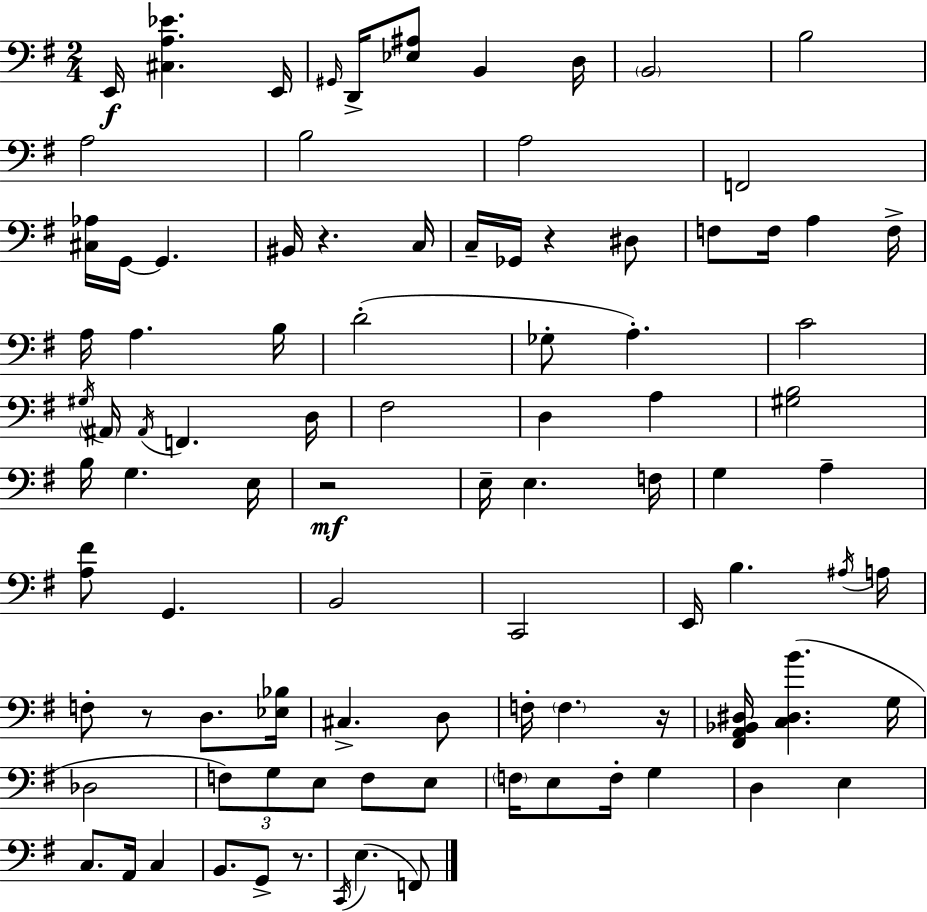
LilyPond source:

{
  \clef bass
  \numericTimeSignature
  \time 2/4
  \key e \minor
  e,16\f <cis a ees'>4. e,16 | \grace { gis,16 } d,16-> <ees ais>8 b,4 d16 | \parenthesize b,2 | b2 | \break a2 | b2 | a2 | f,2 | \break <cis aes>16 g,16~ g,4. | bis,16 r4. c16 | c16-- ges,16 r4 dis8 | f8 f16 a4 f16-> | \break a16 a4. b16 | d'2-.( | ges8-. a4.-.) | c'2 | \break \acciaccatura { gis16 } \parenthesize ais,16 \acciaccatura { ais,16 } f,4. d16 | fis2 | d4 a4 | <gis b>2 | \break b16 g4. e16 | r2\mf | e16-- e4. f16 | g4 a4-- | \break <a fis'>8 g,4. | b,2 | c,2 | e,16 b4. \acciaccatura { ais16 } a16 | \break f8-. r8 d8. <ees bes>16 | cis4.-> d8 | f16-. \parenthesize f4. r16 | <fis, a, bes, dis>16 <c dis b'>4.( g16 | \break des2 | \tuplet 3/2 { f8) g8 e8 } f8 e8 | \parenthesize f16 e8 f16-. g4 | d4 e4 | \break c8. a,16 c4 | b,8. g,8-> r8. | \acciaccatura { c,16 }( e4. f,8) | \bar "|."
}